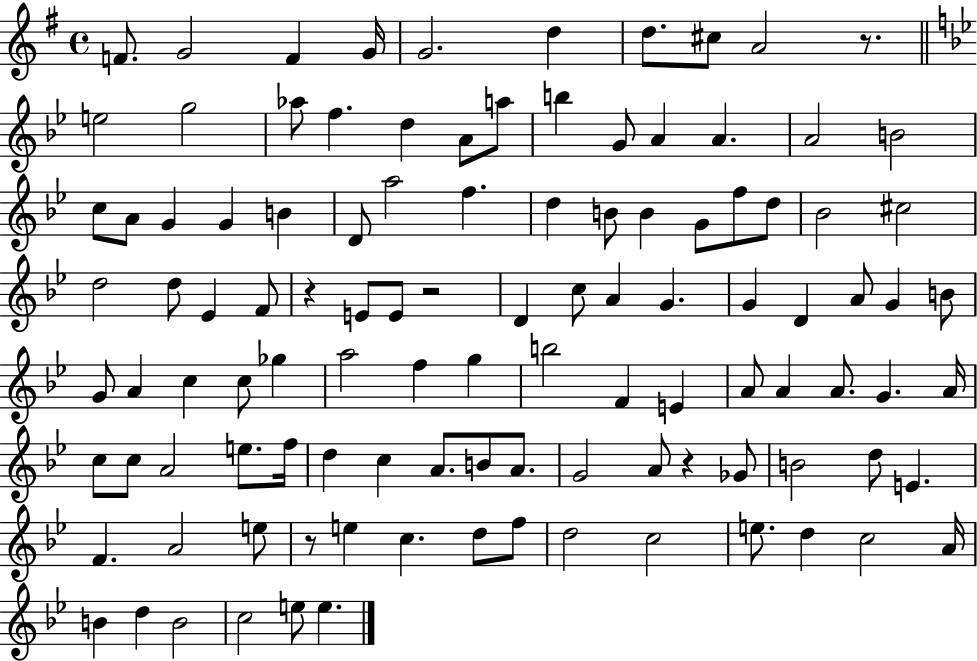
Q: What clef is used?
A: treble